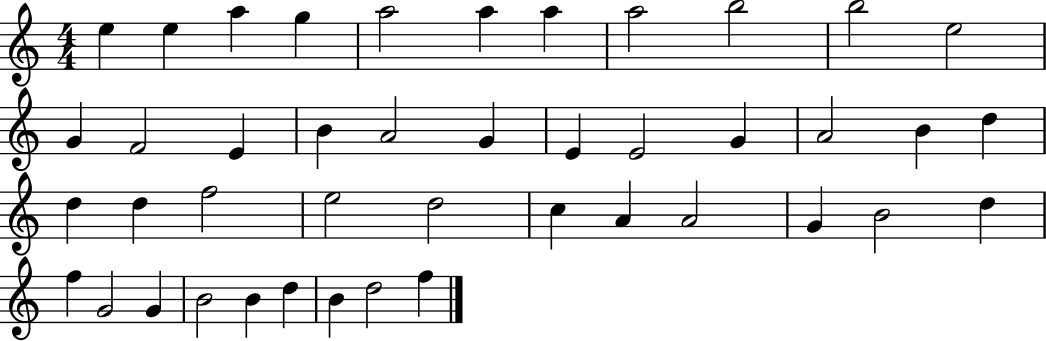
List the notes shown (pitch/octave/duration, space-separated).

E5/q E5/q A5/q G5/q A5/h A5/q A5/q A5/h B5/h B5/h E5/h G4/q F4/h E4/q B4/q A4/h G4/q E4/q E4/h G4/q A4/h B4/q D5/q D5/q D5/q F5/h E5/h D5/h C5/q A4/q A4/h G4/q B4/h D5/q F5/q G4/h G4/q B4/h B4/q D5/q B4/q D5/h F5/q